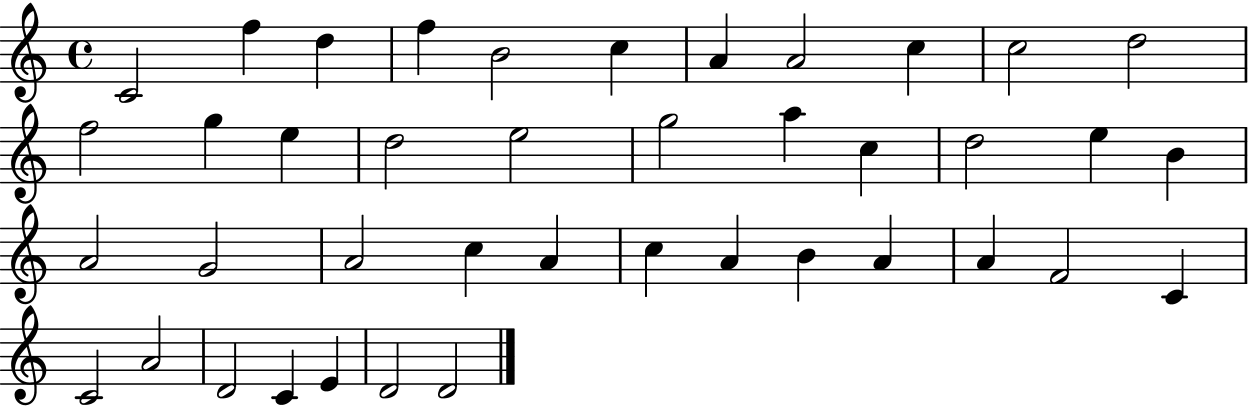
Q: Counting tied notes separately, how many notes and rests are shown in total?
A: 41